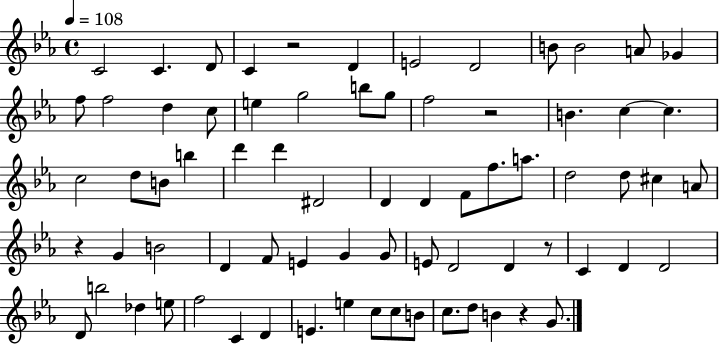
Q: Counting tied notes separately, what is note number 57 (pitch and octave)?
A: F5